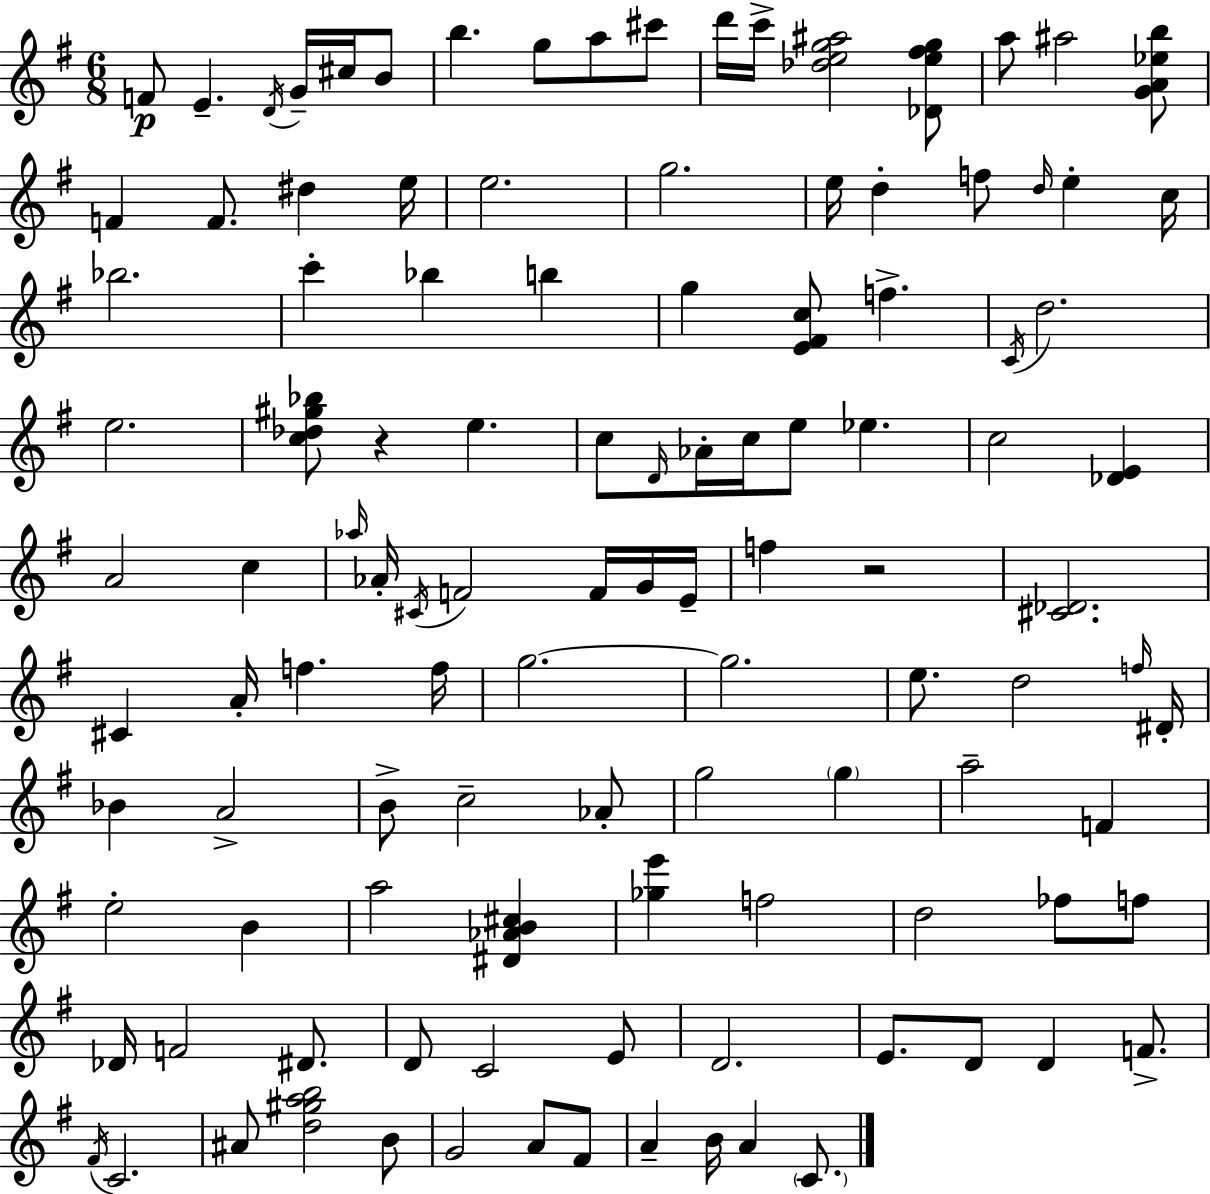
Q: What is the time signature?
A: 6/8